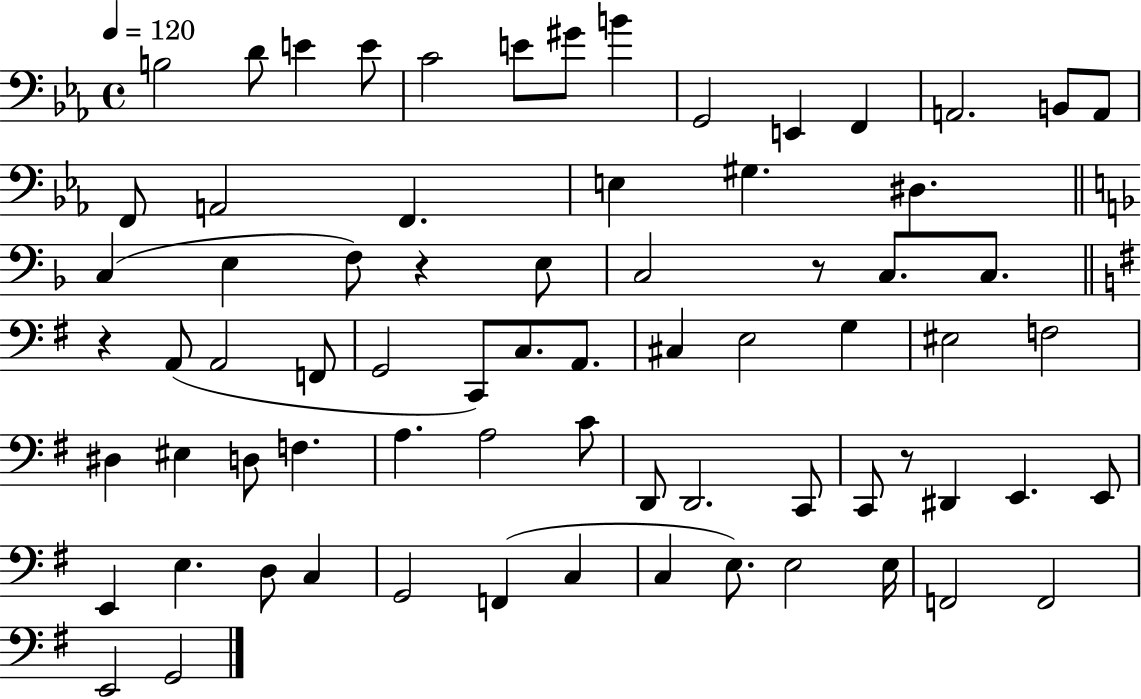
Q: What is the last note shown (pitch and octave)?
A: G2